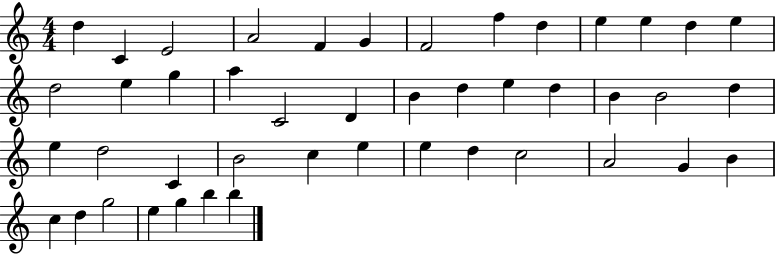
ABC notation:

X:1
T:
M:4/4
L:1/8
K:C
d2 C2 E4 | A4 F2 G2 | F4 f2 d2 | e2 e2 d2 e2 |
d4 e2 g2 | a2 C4 D2 | B2 d2 e2 d2 | B2 B4 d2 |
e2 d4 C2 | B4 c2 e2 | e2 d2 c4 | A4 G2 B2 |
c2 d2 g4 | e2 g2 b2 b2 |]